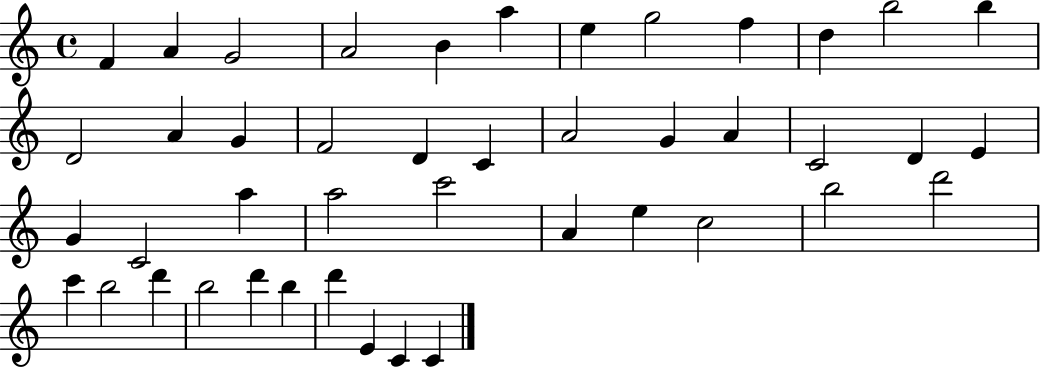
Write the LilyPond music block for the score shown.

{
  \clef treble
  \time 4/4
  \defaultTimeSignature
  \key c \major
  f'4 a'4 g'2 | a'2 b'4 a''4 | e''4 g''2 f''4 | d''4 b''2 b''4 | \break d'2 a'4 g'4 | f'2 d'4 c'4 | a'2 g'4 a'4 | c'2 d'4 e'4 | \break g'4 c'2 a''4 | a''2 c'''2 | a'4 e''4 c''2 | b''2 d'''2 | \break c'''4 b''2 d'''4 | b''2 d'''4 b''4 | d'''4 e'4 c'4 c'4 | \bar "|."
}